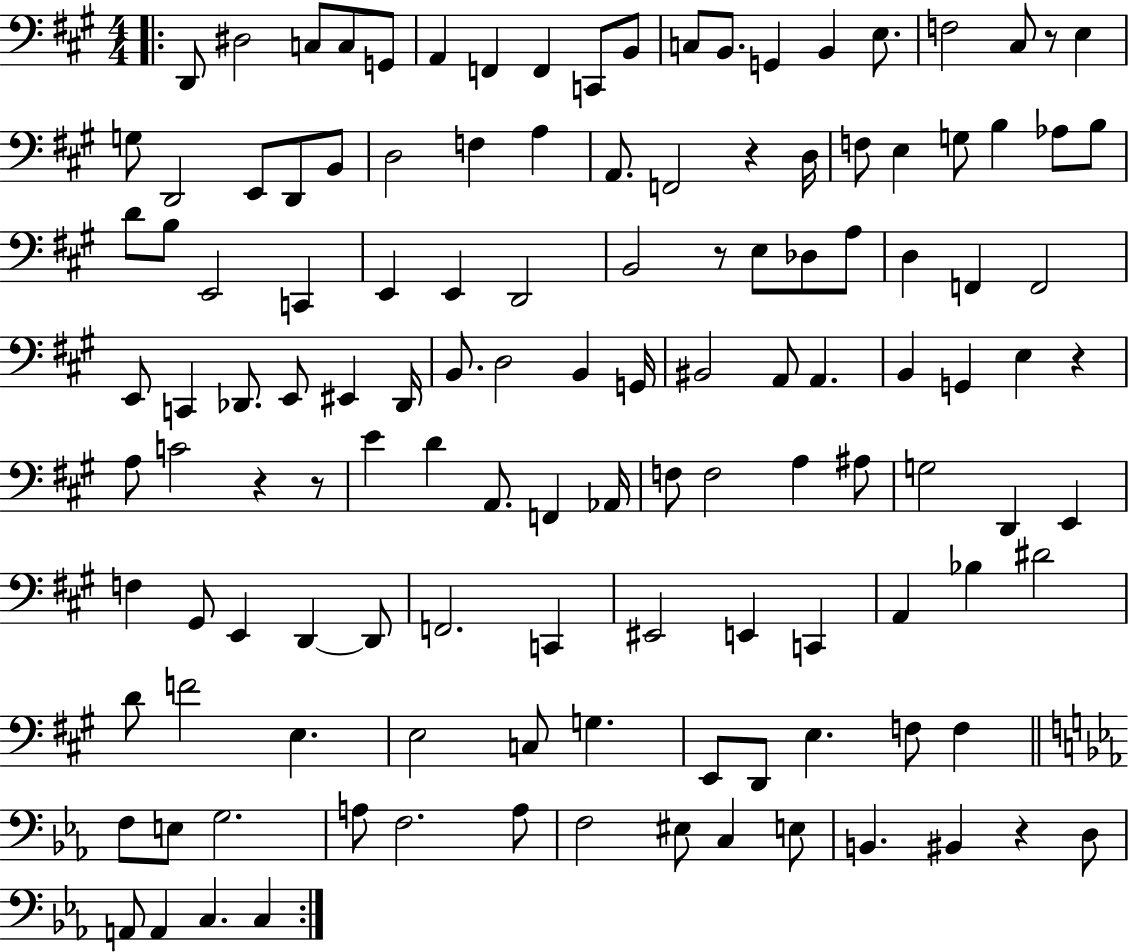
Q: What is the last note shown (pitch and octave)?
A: C3